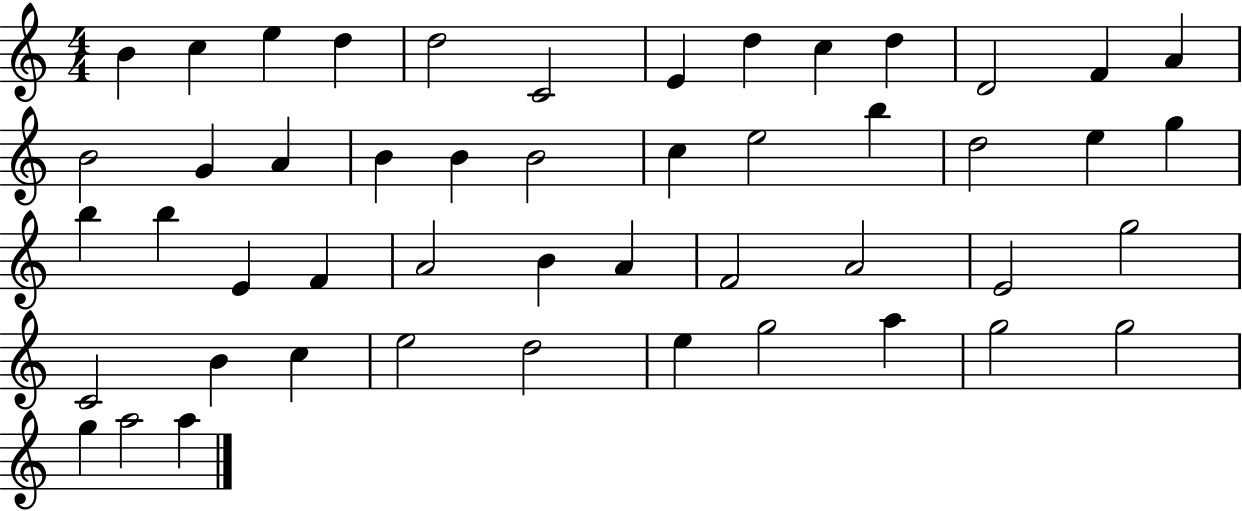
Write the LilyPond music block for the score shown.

{
  \clef treble
  \numericTimeSignature
  \time 4/4
  \key c \major
  b'4 c''4 e''4 d''4 | d''2 c'2 | e'4 d''4 c''4 d''4 | d'2 f'4 a'4 | \break b'2 g'4 a'4 | b'4 b'4 b'2 | c''4 e''2 b''4 | d''2 e''4 g''4 | \break b''4 b''4 e'4 f'4 | a'2 b'4 a'4 | f'2 a'2 | e'2 g''2 | \break c'2 b'4 c''4 | e''2 d''2 | e''4 g''2 a''4 | g''2 g''2 | \break g''4 a''2 a''4 | \bar "|."
}